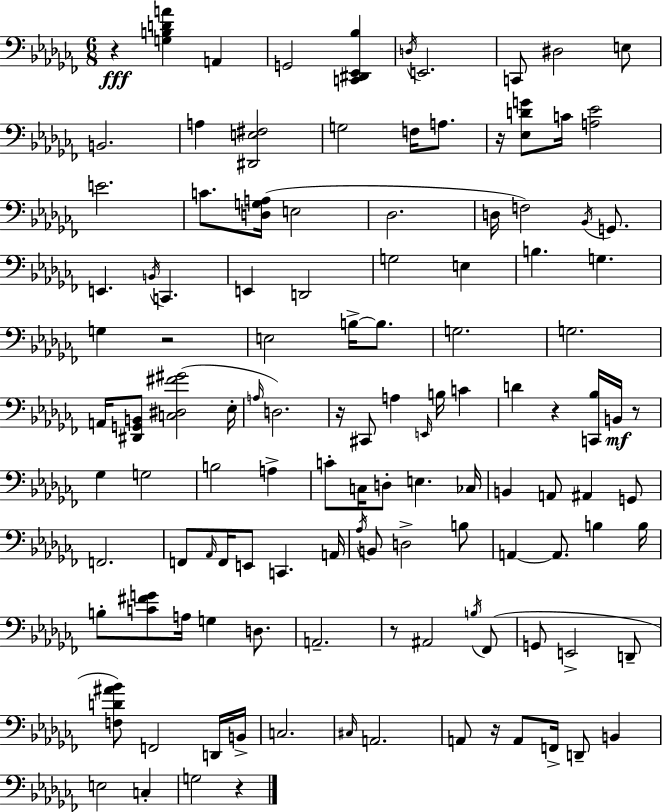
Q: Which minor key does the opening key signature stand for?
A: Ab minor